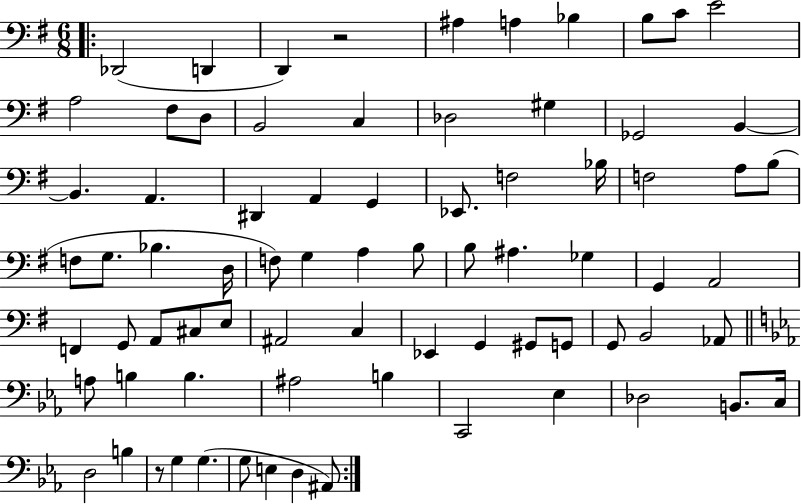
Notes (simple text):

Db2/h D2/q D2/q R/h A#3/q A3/q Bb3/q B3/e C4/e E4/h A3/h F#3/e D3/e B2/h C3/q Db3/h G#3/q Gb2/h B2/q B2/q. A2/q. D#2/q A2/q G2/q Eb2/e. F3/h Bb3/s F3/h A3/e B3/e F3/e G3/e. Bb3/q. D3/s F3/e G3/q A3/q B3/e B3/e A#3/q. Gb3/q G2/q A2/h F2/q G2/e A2/e C#3/e E3/e A#2/h C3/q Eb2/q G2/q G#2/e G2/e G2/e B2/h Ab2/e A3/e B3/q B3/q. A#3/h B3/q C2/h Eb3/q Db3/h B2/e. C3/s D3/h B3/q R/e G3/q G3/q. G3/e E3/q D3/q A#2/e